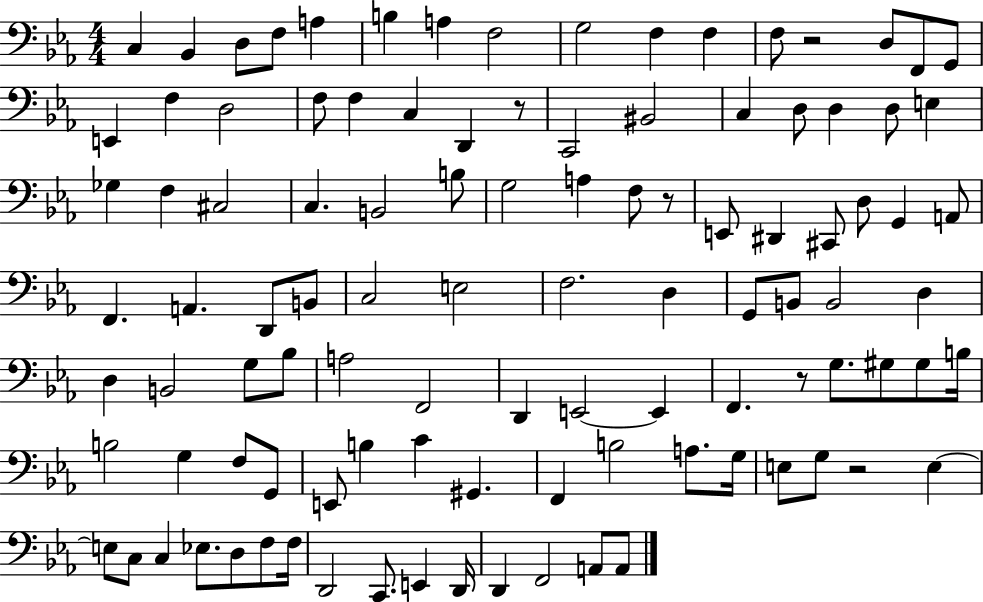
{
  \clef bass
  \numericTimeSignature
  \time 4/4
  \key ees \major
  c4 bes,4 d8 f8 a4 | b4 a4 f2 | g2 f4 f4 | f8 r2 d8 f,8 g,8 | \break e,4 f4 d2 | f8 f4 c4 d,4 r8 | c,2 bis,2 | c4 d8 d4 d8 e4 | \break ges4 f4 cis2 | c4. b,2 b8 | g2 a4 f8 r8 | e,8 dis,4 cis,8 d8 g,4 a,8 | \break f,4. a,4. d,8 b,8 | c2 e2 | f2. d4 | g,8 b,8 b,2 d4 | \break d4 b,2 g8 bes8 | a2 f,2 | d,4 e,2~ e,4 | f,4. r8 g8. gis8 gis8 b16 | \break b2 g4 f8 g,8 | e,8 b4 c'4 gis,4. | f,4 b2 a8. g16 | e8 g8 r2 e4~ | \break e8 c8 c4 ees8. d8 f8 f16 | d,2 c,8. e,4 d,16 | d,4 f,2 a,8 a,8 | \bar "|."
}